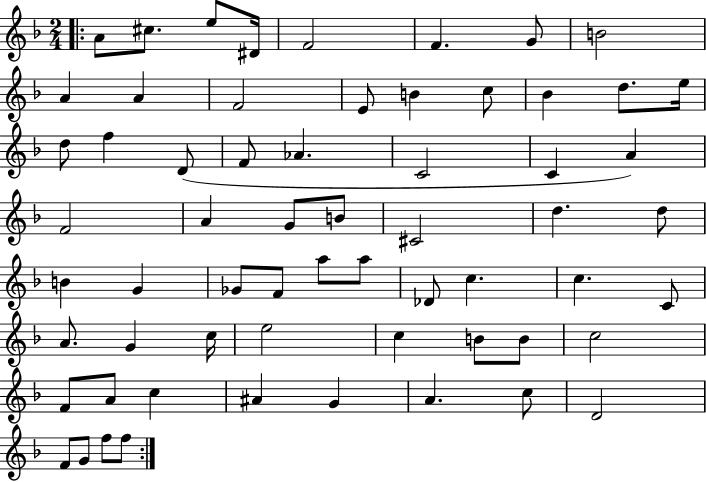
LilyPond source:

{
  \clef treble
  \numericTimeSignature
  \time 2/4
  \key f \major
  \repeat volta 2 { \bar ".|:" a'8 cis''8. e''8 dis'16 | f'2 | f'4. g'8 | b'2 | \break a'4 a'4 | f'2 | e'8 b'4 c''8 | bes'4 d''8. e''16 | \break d''8 f''4 d'8( | f'8 aes'4. | c'2 | c'4 a'4) | \break f'2 | a'4 g'8 b'8 | cis'2 | d''4. d''8 | \break b'4 g'4 | ges'8 f'8 a''8 a''8 | des'8 c''4. | c''4. c'8 | \break a'8. g'4 c''16 | e''2 | c''4 b'8 b'8 | c''2 | \break f'8 a'8 c''4 | ais'4 g'4 | a'4. c''8 | d'2 | \break f'8 g'8 f''8 f''8 | }
}